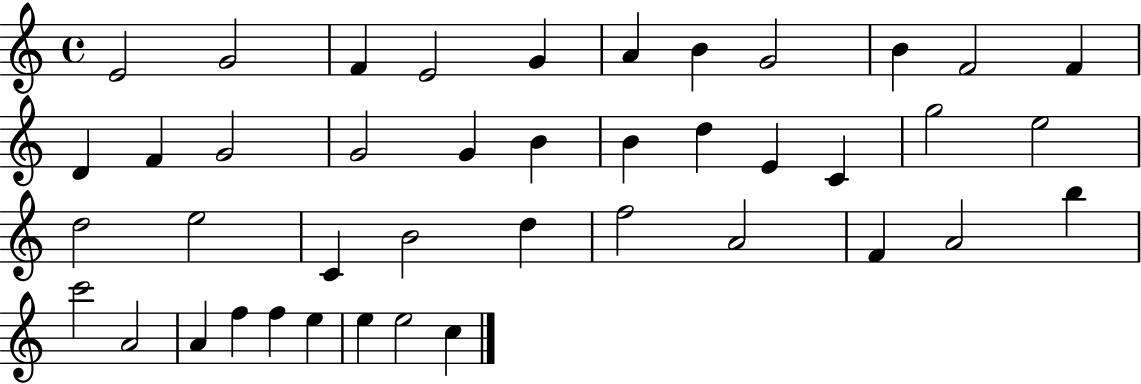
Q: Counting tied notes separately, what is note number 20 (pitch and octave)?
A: E4